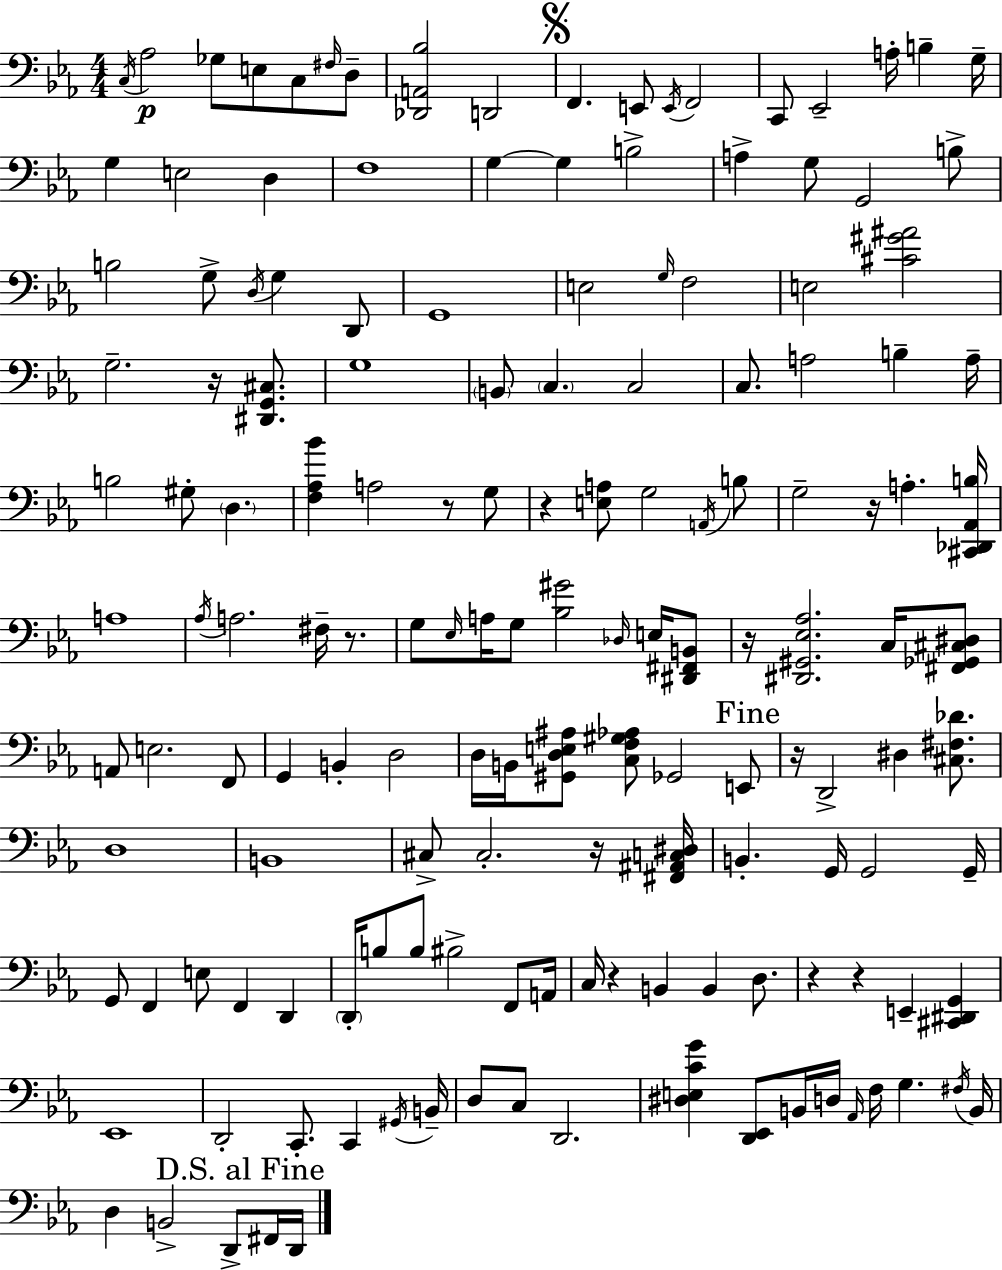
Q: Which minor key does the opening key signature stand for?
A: C minor